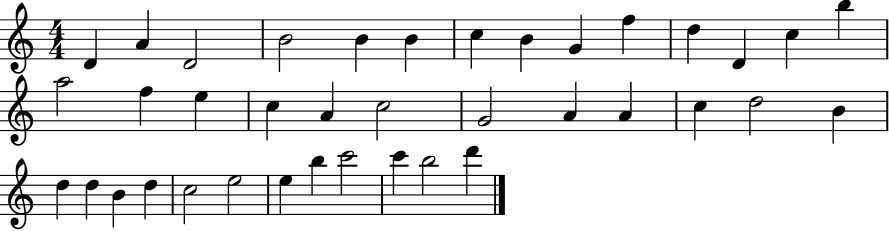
X:1
T:
M:4/4
L:1/8
K:C
D2 A2 D4 | B4 B2 B2 | c2 B2 G2 f2 | d2 D2 c2 b2 |
a4 f2 e2 | c2 A2 c4 | G4 A2 A2 | c2 d4 B2 |
d2 d2 B2 d2 | c4 e4 | e2 b2 c'4 | c'2 b4 d'2 |]